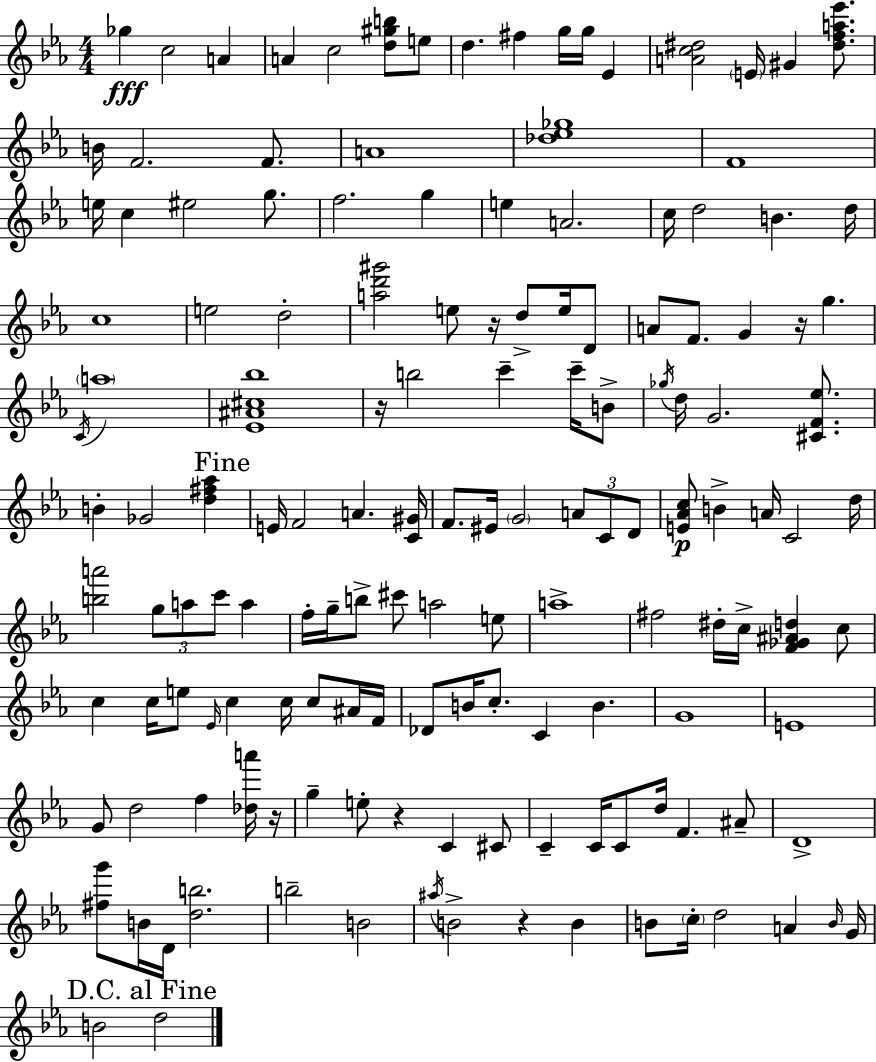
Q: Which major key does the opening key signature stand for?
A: Eb major